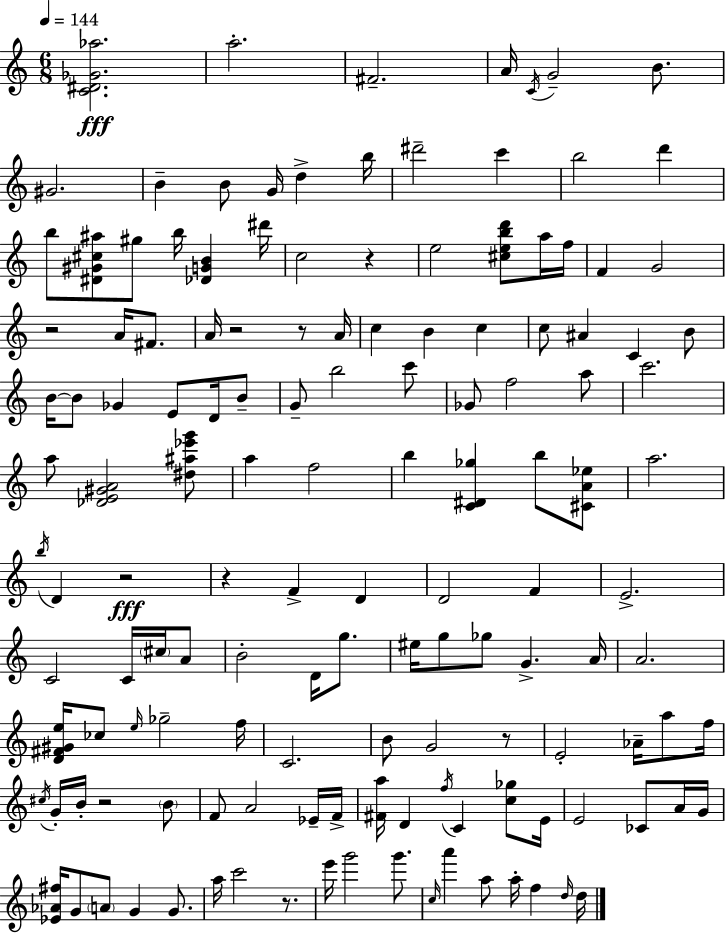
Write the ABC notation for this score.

X:1
T:
M:6/8
L:1/8
Q:1/4=144
K:C
!fff![C^D_G_a]6 | .a6 | !tenuto!^F6 | A/2 {/C/2} !tenuto!G4 B3/2 |
^G6 | !tenuto!B2 B G/2 !accent!d2 b/2 | !tenuto!^d'4 c'2 | b4 d'2 |
b [^D^G^c^a] ^g b/2 [_D=GB]2 ^d'/2 | c4 z2 | e4 [^cebd'] a/2 f/2 | F2 G4 |
z4 A/2 ^F3/2 | A/2 z4 z A/2 | c2 B2 c2 | c ^A2 C2 B |
B/2- B _G2 E D/2 !tenuto!B | !tenuto!G b4 c' | _G f4 a | c'6 |
a [_DE^GA]4 [^d^a_e'=g'] | a2 f4 | b2 [C^D_g]2 b [^CA_e] | a6 |
{/b/2} D2 !fff!z4 | z2 !accent!F2 D2 | D4 F2 | !accent!E6 |
C4 C/2 ^c/2 A | .B4 D/2 g3/2 | ^e/2 g _g !accent!=G3 A/2 | A6 |
[D^F^Ge]/2 _c {e/2} !tenuto!_g4 =f/2 | C6 | B G4 z | .E4 !tenuto!_A/2 =a f/2 |
{/^c/2} .G/2 .B/2 z4 B | F A4 !tenuto!_E/2 !accent!F/2 | [^Fa]/2 D2 {/=f/2} C2 [c_g] E/2 | E4 _C A/2 G/2 |
[_E_A^f]/2 G =A G2 G3/2 | a/2 c'4 z3/2 | e'/2 g'4 g'3/2 | {c/2} a'2 a .a/2 f2 {d/2} d/2 |]